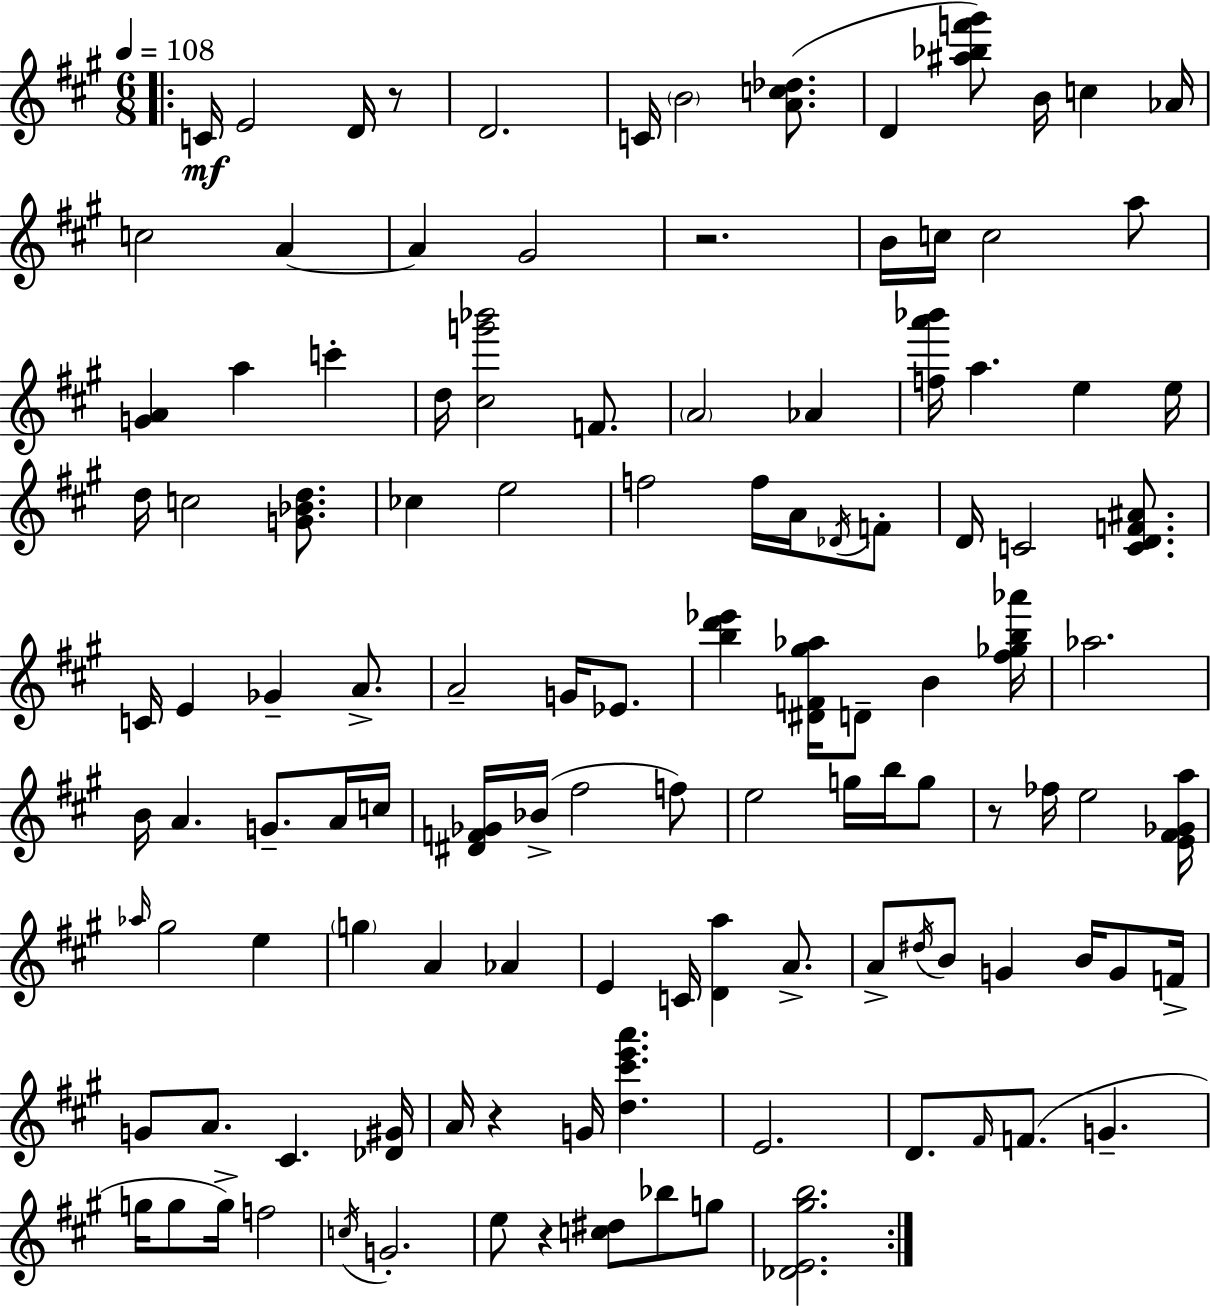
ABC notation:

X:1
T:
M:6/8
L:1/8
Q:1/4=108
K:A
|: !mf!=C/2 E4 D/2 z | D6 | =C/2 B4 ([A=c_d]3/2 | D2 [^a_b=f'g']) =B/2 =c2 _A/2 |
=c4 A2- | A2 G4 | z6 | B/2 =c/2 =c4 a |
[=GA]2 a2 .=c'2 | d/2 [c=g'_b']4 =F3/2 | A4 _A2 | [=fa'_b']/2 a3 e2 e/2 |
d/2 =c4 [=G_Bd]3/2 | _c2 e4 | =f4 =f/2 A/2 {/_D/2} .=F | D/2 =C4 [=CD=F^A]3/2 |
=C/2 E2 !tenuto!_G2 !accent!A3/2 | !tenuto!A4 =G/2 _E3/2 | [bd'_e']2 [^D=Fg_a]/2 !tenuto!=D B2 [^f_gb_a']/2 | _a6 |
B/2 A3 !tenuto!=G3/2 A/2 =c/2 | [^D=F_G]/2 (!accent!_B/2 ^f4 =f) | e4 =g/2 b/2 =g | z _f/2 e4 [E^F_Ga]/2 |
{_a/2} g4 e2 | =g2 A2 _A2 | E2 =C/2 [Da]2 !accent!A3/2 | !accent!A {/^d/2} B =G2 B/2 =G !accent!=F/2 |
=G A3/2 C3 [_D^G]/2 | A/2 z2 =G/2 [dc'e'a']3 | E6 | D3/2 {F/2} (=F3/2 !tenuto!=G3 |
=g/2 =g !accent!=g/2) =f4 | {/=c/2} .=G6 | e z2 [=c^d] _b =g | [_DEgb]6 :|